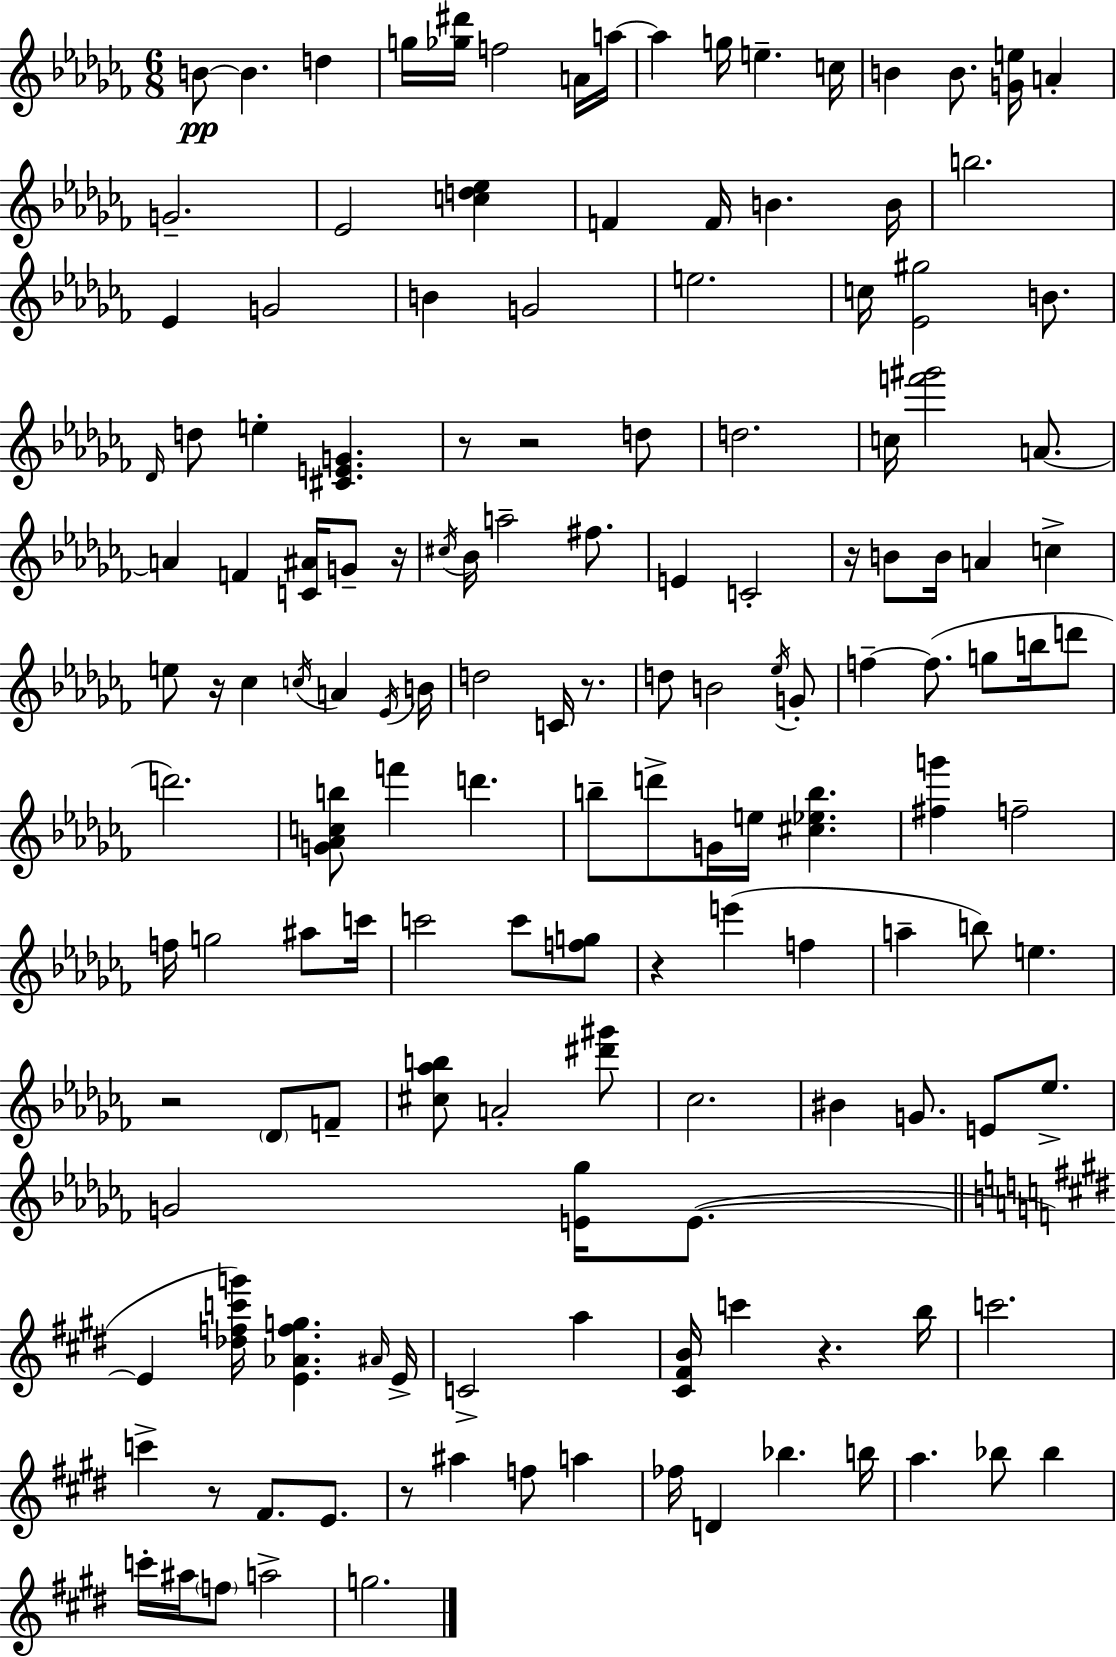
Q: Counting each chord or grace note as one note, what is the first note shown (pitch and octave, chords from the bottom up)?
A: B4